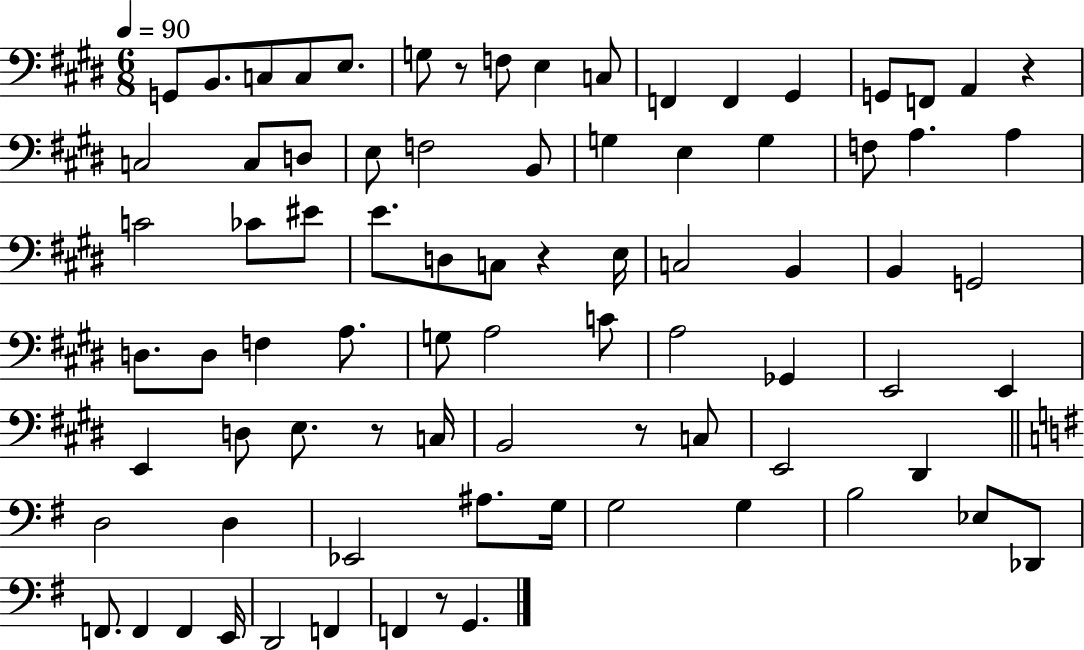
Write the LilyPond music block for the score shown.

{
  \clef bass
  \numericTimeSignature
  \time 6/8
  \key e \major
  \tempo 4 = 90
  g,8 b,8. c8 c8 e8. | g8 r8 f8 e4 c8 | f,4 f,4 gis,4 | g,8 f,8 a,4 r4 | \break c2 c8 d8 | e8 f2 b,8 | g4 e4 g4 | f8 a4. a4 | \break c'2 ces'8 eis'8 | e'8. d8 c8 r4 e16 | c2 b,4 | b,4 g,2 | \break d8. d8 f4 a8. | g8 a2 c'8 | a2 ges,4 | e,2 e,4 | \break e,4 d8 e8. r8 c16 | b,2 r8 c8 | e,2 dis,4 | \bar "||" \break \key g \major d2 d4 | ees,2 ais8. g16 | g2 g4 | b2 ees8 des,8 | \break f,8. f,4 f,4 e,16 | d,2 f,4 | f,4 r8 g,4. | \bar "|."
}